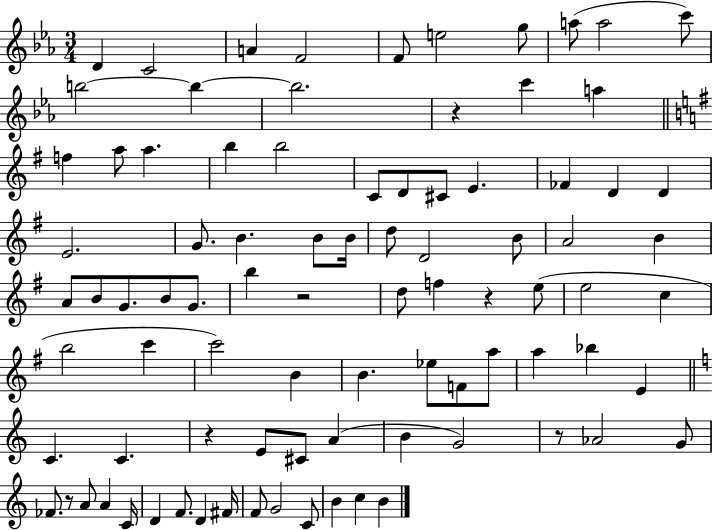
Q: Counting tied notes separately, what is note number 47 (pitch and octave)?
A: E5